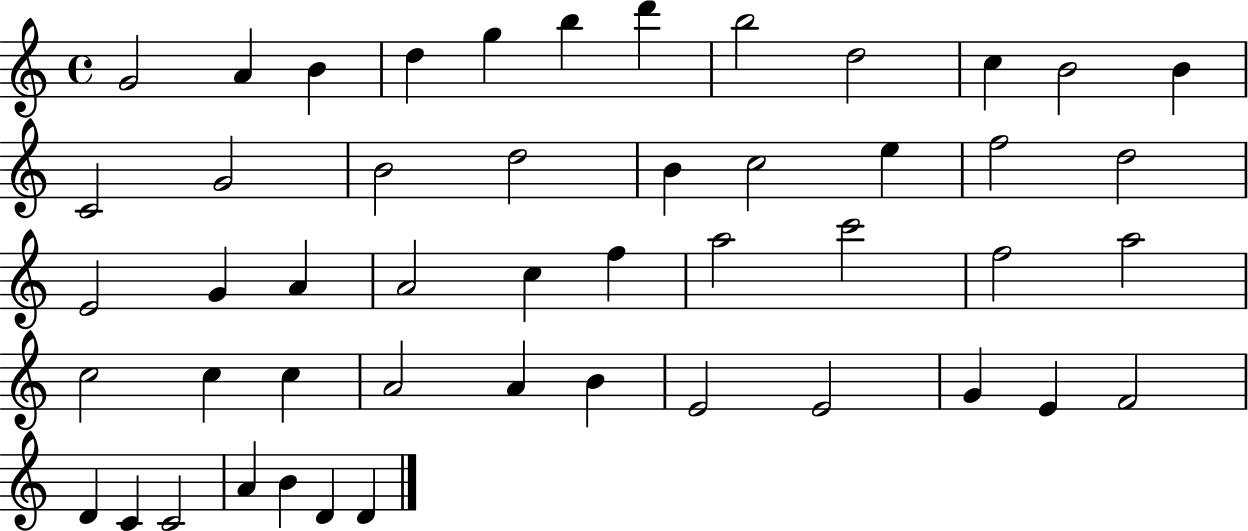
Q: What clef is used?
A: treble